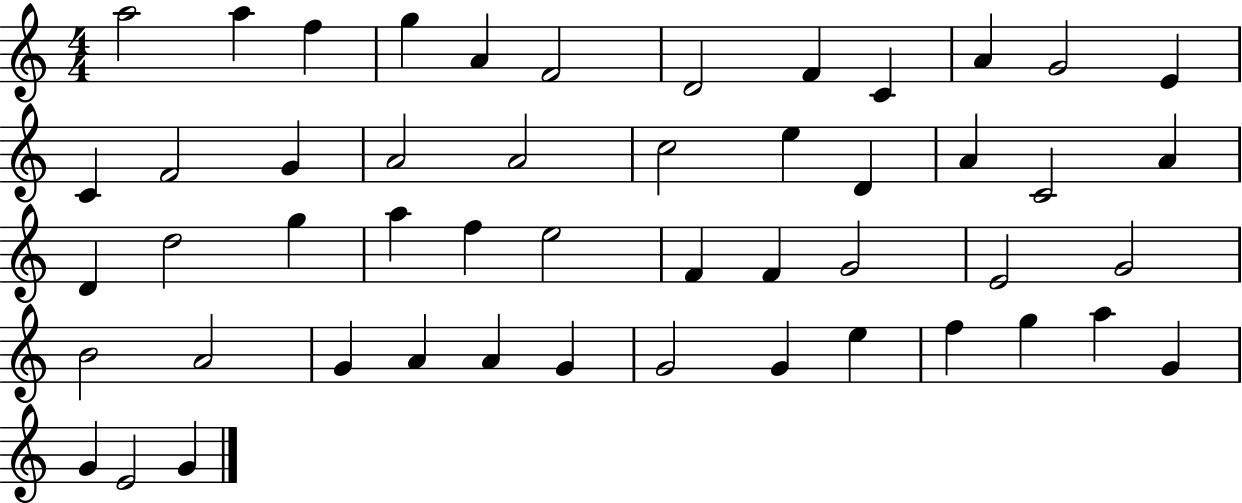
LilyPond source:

{
  \clef treble
  \numericTimeSignature
  \time 4/4
  \key c \major
  a''2 a''4 f''4 | g''4 a'4 f'2 | d'2 f'4 c'4 | a'4 g'2 e'4 | \break c'4 f'2 g'4 | a'2 a'2 | c''2 e''4 d'4 | a'4 c'2 a'4 | \break d'4 d''2 g''4 | a''4 f''4 e''2 | f'4 f'4 g'2 | e'2 g'2 | \break b'2 a'2 | g'4 a'4 a'4 g'4 | g'2 g'4 e''4 | f''4 g''4 a''4 g'4 | \break g'4 e'2 g'4 | \bar "|."
}